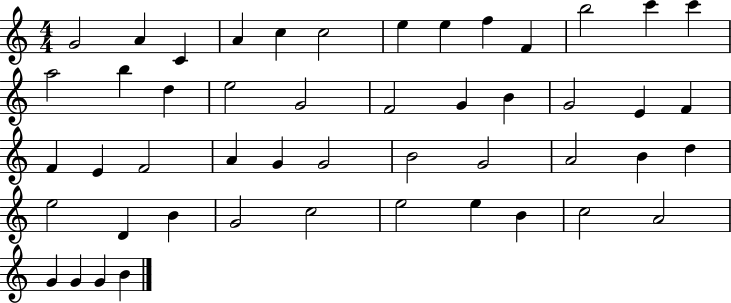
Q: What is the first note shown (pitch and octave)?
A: G4